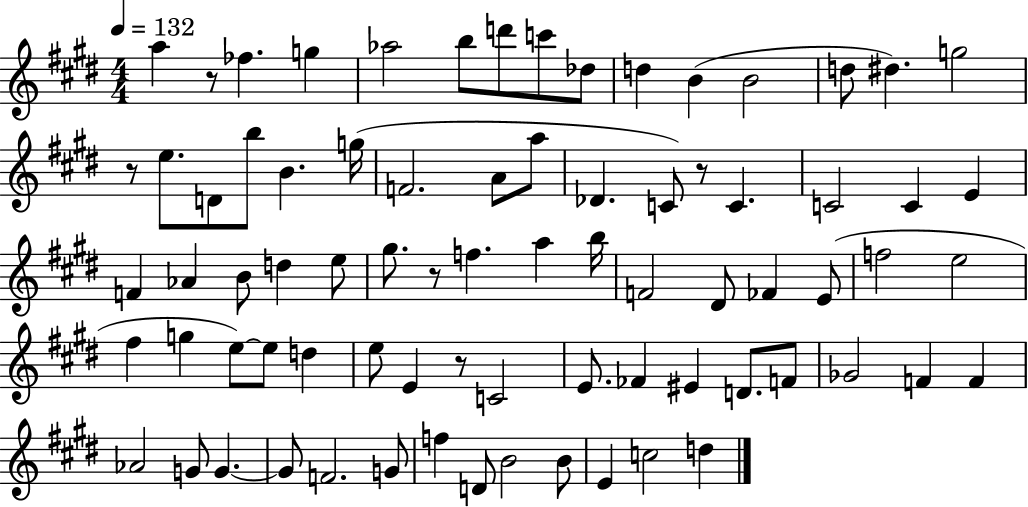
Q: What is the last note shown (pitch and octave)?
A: D5